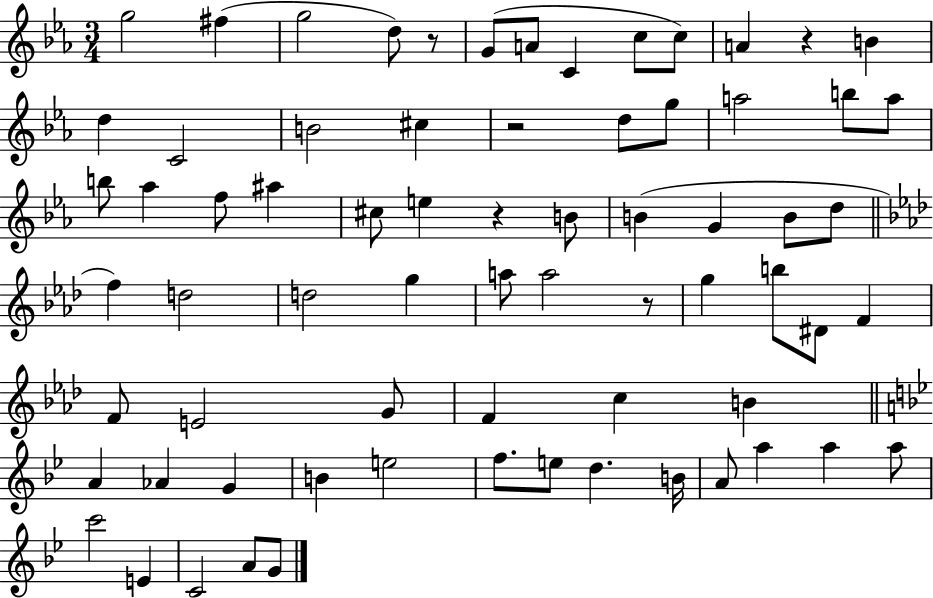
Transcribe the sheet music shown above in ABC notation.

X:1
T:
M:3/4
L:1/8
K:Eb
g4 (^f2 | g4 d) z | (G =A C2 c c) | =A2 z2 =B2 |
d2 C4 | =B4 ^c2 | z4 d g | =a4 =b =a |
=b a2 f ^a2 | ^c =e2 z2 =B | (=B2 G2 =B d ||
K:Fm
f2) =d4 | =d4 g2 | =a =a4 z | g2 =b ^D F2 |
F =E4 G | F2 c2 =B2 ||
K:Bb
A2 _A2 G2 | =B2 =e4 | f3/2 =e d3 =B/2 | A a2 a2 a |
c'4 =E2 | C4 A G |]